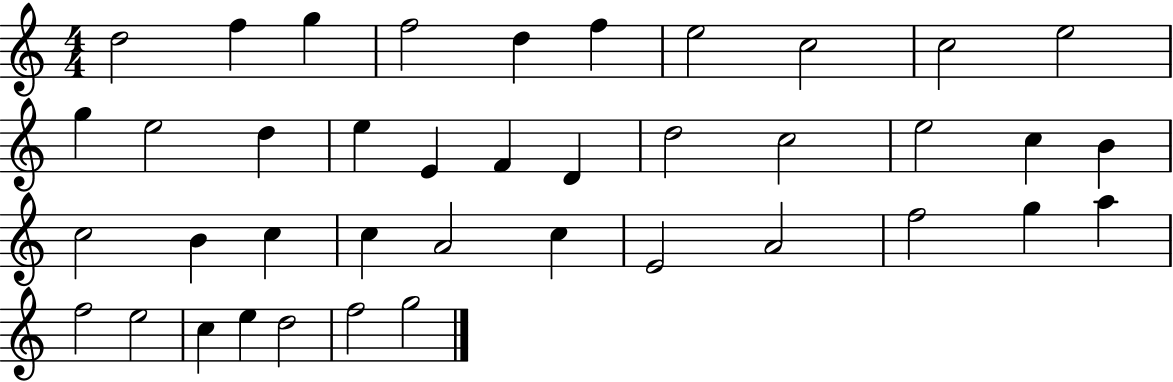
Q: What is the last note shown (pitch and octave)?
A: G5